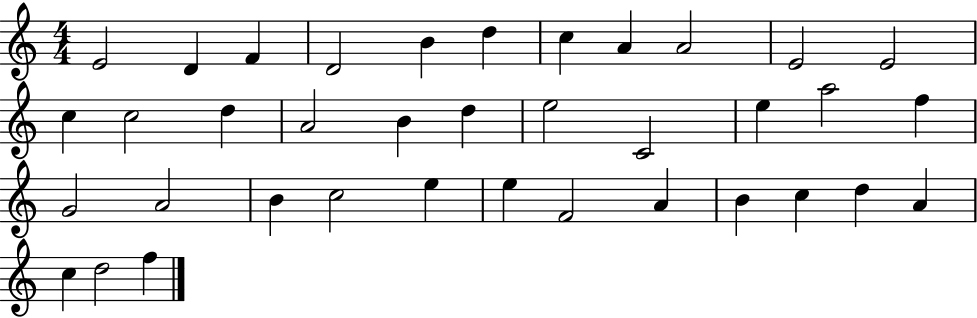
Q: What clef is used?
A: treble